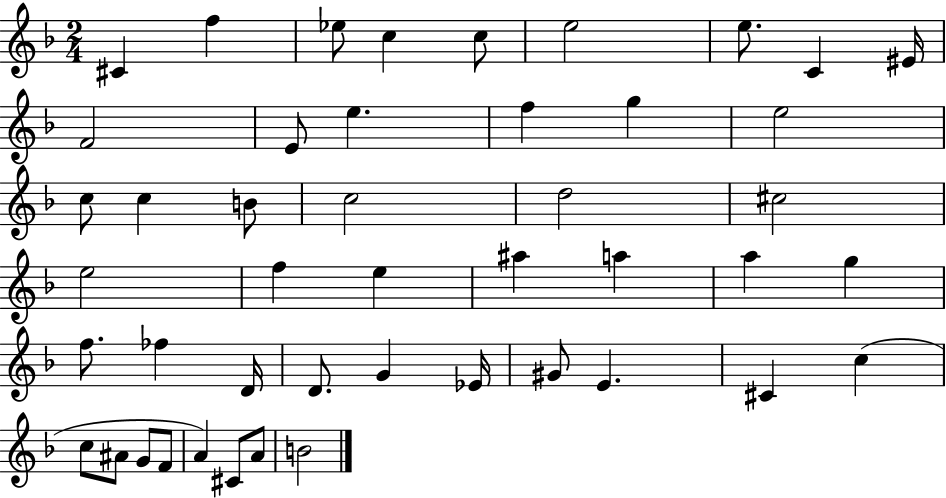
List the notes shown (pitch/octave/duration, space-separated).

C#4/q F5/q Eb5/e C5/q C5/e E5/h E5/e. C4/q E#4/s F4/h E4/e E5/q. F5/q G5/q E5/h C5/e C5/q B4/e C5/h D5/h C#5/h E5/h F5/q E5/q A#5/q A5/q A5/q G5/q F5/e. Fb5/q D4/s D4/e. G4/q Eb4/s G#4/e E4/q. C#4/q C5/q C5/e A#4/e G4/e F4/e A4/q C#4/e A4/e B4/h